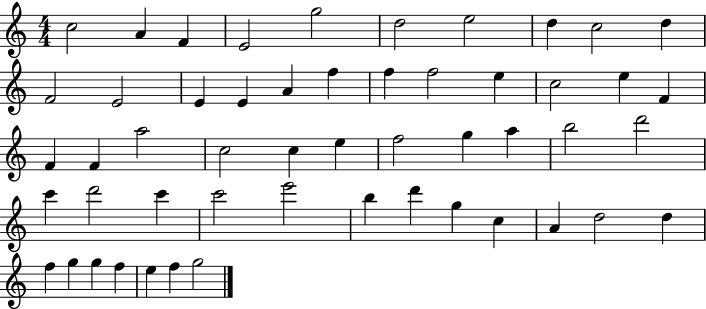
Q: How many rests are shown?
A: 0